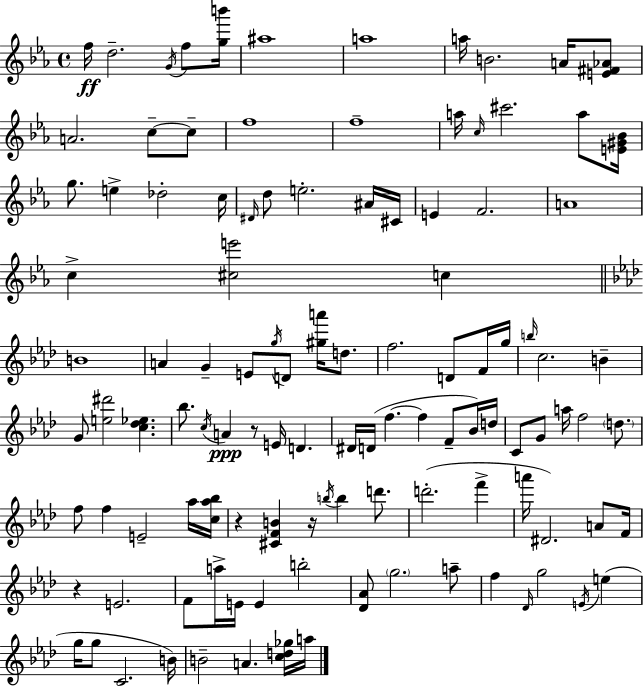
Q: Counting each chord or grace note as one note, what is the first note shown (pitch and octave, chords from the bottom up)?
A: F5